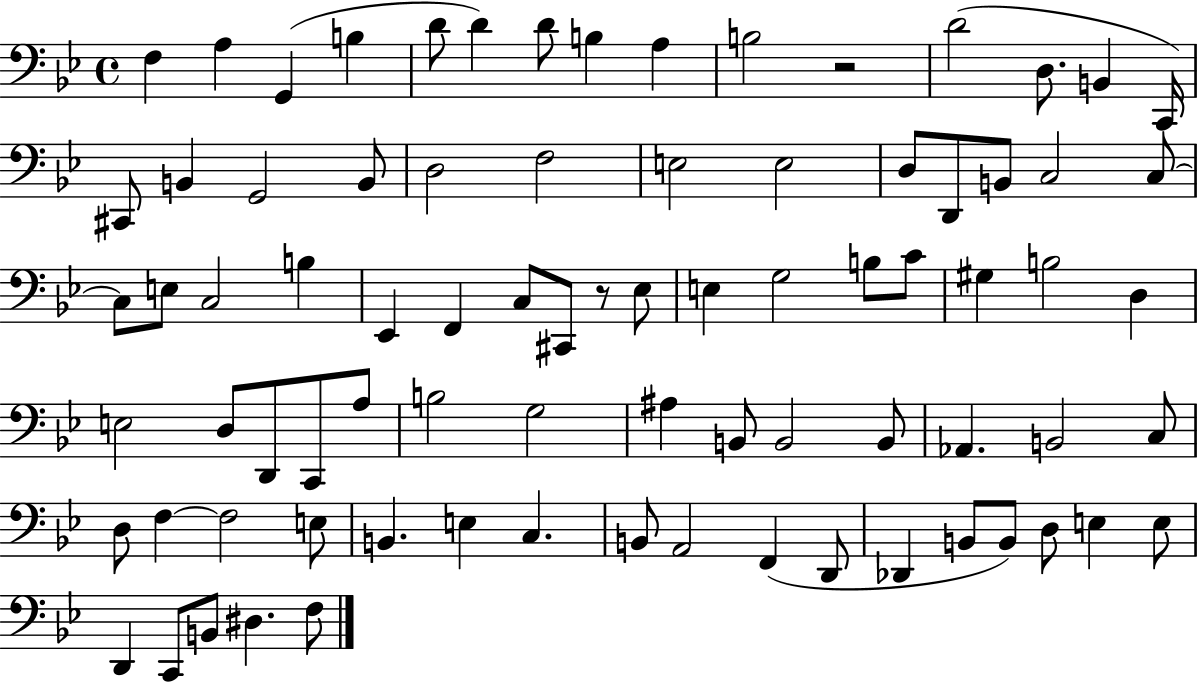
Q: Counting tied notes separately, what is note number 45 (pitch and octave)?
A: D3